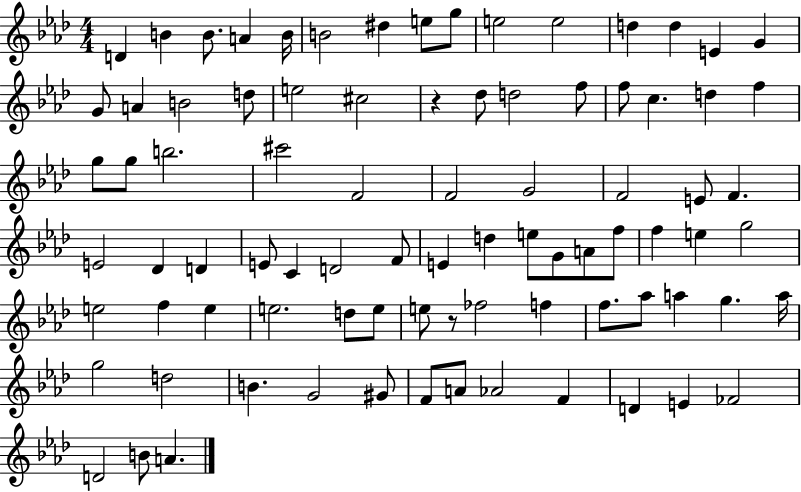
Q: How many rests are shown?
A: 2